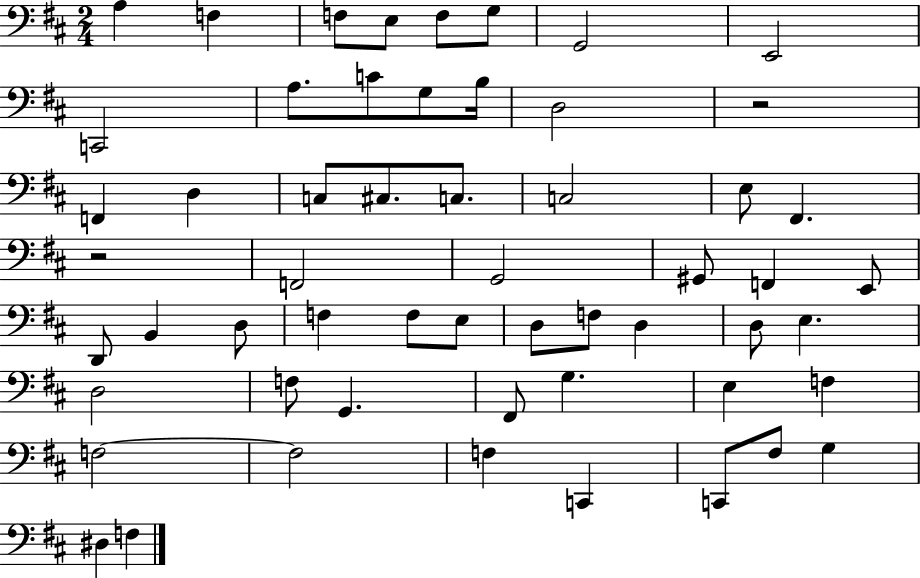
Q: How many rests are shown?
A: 2